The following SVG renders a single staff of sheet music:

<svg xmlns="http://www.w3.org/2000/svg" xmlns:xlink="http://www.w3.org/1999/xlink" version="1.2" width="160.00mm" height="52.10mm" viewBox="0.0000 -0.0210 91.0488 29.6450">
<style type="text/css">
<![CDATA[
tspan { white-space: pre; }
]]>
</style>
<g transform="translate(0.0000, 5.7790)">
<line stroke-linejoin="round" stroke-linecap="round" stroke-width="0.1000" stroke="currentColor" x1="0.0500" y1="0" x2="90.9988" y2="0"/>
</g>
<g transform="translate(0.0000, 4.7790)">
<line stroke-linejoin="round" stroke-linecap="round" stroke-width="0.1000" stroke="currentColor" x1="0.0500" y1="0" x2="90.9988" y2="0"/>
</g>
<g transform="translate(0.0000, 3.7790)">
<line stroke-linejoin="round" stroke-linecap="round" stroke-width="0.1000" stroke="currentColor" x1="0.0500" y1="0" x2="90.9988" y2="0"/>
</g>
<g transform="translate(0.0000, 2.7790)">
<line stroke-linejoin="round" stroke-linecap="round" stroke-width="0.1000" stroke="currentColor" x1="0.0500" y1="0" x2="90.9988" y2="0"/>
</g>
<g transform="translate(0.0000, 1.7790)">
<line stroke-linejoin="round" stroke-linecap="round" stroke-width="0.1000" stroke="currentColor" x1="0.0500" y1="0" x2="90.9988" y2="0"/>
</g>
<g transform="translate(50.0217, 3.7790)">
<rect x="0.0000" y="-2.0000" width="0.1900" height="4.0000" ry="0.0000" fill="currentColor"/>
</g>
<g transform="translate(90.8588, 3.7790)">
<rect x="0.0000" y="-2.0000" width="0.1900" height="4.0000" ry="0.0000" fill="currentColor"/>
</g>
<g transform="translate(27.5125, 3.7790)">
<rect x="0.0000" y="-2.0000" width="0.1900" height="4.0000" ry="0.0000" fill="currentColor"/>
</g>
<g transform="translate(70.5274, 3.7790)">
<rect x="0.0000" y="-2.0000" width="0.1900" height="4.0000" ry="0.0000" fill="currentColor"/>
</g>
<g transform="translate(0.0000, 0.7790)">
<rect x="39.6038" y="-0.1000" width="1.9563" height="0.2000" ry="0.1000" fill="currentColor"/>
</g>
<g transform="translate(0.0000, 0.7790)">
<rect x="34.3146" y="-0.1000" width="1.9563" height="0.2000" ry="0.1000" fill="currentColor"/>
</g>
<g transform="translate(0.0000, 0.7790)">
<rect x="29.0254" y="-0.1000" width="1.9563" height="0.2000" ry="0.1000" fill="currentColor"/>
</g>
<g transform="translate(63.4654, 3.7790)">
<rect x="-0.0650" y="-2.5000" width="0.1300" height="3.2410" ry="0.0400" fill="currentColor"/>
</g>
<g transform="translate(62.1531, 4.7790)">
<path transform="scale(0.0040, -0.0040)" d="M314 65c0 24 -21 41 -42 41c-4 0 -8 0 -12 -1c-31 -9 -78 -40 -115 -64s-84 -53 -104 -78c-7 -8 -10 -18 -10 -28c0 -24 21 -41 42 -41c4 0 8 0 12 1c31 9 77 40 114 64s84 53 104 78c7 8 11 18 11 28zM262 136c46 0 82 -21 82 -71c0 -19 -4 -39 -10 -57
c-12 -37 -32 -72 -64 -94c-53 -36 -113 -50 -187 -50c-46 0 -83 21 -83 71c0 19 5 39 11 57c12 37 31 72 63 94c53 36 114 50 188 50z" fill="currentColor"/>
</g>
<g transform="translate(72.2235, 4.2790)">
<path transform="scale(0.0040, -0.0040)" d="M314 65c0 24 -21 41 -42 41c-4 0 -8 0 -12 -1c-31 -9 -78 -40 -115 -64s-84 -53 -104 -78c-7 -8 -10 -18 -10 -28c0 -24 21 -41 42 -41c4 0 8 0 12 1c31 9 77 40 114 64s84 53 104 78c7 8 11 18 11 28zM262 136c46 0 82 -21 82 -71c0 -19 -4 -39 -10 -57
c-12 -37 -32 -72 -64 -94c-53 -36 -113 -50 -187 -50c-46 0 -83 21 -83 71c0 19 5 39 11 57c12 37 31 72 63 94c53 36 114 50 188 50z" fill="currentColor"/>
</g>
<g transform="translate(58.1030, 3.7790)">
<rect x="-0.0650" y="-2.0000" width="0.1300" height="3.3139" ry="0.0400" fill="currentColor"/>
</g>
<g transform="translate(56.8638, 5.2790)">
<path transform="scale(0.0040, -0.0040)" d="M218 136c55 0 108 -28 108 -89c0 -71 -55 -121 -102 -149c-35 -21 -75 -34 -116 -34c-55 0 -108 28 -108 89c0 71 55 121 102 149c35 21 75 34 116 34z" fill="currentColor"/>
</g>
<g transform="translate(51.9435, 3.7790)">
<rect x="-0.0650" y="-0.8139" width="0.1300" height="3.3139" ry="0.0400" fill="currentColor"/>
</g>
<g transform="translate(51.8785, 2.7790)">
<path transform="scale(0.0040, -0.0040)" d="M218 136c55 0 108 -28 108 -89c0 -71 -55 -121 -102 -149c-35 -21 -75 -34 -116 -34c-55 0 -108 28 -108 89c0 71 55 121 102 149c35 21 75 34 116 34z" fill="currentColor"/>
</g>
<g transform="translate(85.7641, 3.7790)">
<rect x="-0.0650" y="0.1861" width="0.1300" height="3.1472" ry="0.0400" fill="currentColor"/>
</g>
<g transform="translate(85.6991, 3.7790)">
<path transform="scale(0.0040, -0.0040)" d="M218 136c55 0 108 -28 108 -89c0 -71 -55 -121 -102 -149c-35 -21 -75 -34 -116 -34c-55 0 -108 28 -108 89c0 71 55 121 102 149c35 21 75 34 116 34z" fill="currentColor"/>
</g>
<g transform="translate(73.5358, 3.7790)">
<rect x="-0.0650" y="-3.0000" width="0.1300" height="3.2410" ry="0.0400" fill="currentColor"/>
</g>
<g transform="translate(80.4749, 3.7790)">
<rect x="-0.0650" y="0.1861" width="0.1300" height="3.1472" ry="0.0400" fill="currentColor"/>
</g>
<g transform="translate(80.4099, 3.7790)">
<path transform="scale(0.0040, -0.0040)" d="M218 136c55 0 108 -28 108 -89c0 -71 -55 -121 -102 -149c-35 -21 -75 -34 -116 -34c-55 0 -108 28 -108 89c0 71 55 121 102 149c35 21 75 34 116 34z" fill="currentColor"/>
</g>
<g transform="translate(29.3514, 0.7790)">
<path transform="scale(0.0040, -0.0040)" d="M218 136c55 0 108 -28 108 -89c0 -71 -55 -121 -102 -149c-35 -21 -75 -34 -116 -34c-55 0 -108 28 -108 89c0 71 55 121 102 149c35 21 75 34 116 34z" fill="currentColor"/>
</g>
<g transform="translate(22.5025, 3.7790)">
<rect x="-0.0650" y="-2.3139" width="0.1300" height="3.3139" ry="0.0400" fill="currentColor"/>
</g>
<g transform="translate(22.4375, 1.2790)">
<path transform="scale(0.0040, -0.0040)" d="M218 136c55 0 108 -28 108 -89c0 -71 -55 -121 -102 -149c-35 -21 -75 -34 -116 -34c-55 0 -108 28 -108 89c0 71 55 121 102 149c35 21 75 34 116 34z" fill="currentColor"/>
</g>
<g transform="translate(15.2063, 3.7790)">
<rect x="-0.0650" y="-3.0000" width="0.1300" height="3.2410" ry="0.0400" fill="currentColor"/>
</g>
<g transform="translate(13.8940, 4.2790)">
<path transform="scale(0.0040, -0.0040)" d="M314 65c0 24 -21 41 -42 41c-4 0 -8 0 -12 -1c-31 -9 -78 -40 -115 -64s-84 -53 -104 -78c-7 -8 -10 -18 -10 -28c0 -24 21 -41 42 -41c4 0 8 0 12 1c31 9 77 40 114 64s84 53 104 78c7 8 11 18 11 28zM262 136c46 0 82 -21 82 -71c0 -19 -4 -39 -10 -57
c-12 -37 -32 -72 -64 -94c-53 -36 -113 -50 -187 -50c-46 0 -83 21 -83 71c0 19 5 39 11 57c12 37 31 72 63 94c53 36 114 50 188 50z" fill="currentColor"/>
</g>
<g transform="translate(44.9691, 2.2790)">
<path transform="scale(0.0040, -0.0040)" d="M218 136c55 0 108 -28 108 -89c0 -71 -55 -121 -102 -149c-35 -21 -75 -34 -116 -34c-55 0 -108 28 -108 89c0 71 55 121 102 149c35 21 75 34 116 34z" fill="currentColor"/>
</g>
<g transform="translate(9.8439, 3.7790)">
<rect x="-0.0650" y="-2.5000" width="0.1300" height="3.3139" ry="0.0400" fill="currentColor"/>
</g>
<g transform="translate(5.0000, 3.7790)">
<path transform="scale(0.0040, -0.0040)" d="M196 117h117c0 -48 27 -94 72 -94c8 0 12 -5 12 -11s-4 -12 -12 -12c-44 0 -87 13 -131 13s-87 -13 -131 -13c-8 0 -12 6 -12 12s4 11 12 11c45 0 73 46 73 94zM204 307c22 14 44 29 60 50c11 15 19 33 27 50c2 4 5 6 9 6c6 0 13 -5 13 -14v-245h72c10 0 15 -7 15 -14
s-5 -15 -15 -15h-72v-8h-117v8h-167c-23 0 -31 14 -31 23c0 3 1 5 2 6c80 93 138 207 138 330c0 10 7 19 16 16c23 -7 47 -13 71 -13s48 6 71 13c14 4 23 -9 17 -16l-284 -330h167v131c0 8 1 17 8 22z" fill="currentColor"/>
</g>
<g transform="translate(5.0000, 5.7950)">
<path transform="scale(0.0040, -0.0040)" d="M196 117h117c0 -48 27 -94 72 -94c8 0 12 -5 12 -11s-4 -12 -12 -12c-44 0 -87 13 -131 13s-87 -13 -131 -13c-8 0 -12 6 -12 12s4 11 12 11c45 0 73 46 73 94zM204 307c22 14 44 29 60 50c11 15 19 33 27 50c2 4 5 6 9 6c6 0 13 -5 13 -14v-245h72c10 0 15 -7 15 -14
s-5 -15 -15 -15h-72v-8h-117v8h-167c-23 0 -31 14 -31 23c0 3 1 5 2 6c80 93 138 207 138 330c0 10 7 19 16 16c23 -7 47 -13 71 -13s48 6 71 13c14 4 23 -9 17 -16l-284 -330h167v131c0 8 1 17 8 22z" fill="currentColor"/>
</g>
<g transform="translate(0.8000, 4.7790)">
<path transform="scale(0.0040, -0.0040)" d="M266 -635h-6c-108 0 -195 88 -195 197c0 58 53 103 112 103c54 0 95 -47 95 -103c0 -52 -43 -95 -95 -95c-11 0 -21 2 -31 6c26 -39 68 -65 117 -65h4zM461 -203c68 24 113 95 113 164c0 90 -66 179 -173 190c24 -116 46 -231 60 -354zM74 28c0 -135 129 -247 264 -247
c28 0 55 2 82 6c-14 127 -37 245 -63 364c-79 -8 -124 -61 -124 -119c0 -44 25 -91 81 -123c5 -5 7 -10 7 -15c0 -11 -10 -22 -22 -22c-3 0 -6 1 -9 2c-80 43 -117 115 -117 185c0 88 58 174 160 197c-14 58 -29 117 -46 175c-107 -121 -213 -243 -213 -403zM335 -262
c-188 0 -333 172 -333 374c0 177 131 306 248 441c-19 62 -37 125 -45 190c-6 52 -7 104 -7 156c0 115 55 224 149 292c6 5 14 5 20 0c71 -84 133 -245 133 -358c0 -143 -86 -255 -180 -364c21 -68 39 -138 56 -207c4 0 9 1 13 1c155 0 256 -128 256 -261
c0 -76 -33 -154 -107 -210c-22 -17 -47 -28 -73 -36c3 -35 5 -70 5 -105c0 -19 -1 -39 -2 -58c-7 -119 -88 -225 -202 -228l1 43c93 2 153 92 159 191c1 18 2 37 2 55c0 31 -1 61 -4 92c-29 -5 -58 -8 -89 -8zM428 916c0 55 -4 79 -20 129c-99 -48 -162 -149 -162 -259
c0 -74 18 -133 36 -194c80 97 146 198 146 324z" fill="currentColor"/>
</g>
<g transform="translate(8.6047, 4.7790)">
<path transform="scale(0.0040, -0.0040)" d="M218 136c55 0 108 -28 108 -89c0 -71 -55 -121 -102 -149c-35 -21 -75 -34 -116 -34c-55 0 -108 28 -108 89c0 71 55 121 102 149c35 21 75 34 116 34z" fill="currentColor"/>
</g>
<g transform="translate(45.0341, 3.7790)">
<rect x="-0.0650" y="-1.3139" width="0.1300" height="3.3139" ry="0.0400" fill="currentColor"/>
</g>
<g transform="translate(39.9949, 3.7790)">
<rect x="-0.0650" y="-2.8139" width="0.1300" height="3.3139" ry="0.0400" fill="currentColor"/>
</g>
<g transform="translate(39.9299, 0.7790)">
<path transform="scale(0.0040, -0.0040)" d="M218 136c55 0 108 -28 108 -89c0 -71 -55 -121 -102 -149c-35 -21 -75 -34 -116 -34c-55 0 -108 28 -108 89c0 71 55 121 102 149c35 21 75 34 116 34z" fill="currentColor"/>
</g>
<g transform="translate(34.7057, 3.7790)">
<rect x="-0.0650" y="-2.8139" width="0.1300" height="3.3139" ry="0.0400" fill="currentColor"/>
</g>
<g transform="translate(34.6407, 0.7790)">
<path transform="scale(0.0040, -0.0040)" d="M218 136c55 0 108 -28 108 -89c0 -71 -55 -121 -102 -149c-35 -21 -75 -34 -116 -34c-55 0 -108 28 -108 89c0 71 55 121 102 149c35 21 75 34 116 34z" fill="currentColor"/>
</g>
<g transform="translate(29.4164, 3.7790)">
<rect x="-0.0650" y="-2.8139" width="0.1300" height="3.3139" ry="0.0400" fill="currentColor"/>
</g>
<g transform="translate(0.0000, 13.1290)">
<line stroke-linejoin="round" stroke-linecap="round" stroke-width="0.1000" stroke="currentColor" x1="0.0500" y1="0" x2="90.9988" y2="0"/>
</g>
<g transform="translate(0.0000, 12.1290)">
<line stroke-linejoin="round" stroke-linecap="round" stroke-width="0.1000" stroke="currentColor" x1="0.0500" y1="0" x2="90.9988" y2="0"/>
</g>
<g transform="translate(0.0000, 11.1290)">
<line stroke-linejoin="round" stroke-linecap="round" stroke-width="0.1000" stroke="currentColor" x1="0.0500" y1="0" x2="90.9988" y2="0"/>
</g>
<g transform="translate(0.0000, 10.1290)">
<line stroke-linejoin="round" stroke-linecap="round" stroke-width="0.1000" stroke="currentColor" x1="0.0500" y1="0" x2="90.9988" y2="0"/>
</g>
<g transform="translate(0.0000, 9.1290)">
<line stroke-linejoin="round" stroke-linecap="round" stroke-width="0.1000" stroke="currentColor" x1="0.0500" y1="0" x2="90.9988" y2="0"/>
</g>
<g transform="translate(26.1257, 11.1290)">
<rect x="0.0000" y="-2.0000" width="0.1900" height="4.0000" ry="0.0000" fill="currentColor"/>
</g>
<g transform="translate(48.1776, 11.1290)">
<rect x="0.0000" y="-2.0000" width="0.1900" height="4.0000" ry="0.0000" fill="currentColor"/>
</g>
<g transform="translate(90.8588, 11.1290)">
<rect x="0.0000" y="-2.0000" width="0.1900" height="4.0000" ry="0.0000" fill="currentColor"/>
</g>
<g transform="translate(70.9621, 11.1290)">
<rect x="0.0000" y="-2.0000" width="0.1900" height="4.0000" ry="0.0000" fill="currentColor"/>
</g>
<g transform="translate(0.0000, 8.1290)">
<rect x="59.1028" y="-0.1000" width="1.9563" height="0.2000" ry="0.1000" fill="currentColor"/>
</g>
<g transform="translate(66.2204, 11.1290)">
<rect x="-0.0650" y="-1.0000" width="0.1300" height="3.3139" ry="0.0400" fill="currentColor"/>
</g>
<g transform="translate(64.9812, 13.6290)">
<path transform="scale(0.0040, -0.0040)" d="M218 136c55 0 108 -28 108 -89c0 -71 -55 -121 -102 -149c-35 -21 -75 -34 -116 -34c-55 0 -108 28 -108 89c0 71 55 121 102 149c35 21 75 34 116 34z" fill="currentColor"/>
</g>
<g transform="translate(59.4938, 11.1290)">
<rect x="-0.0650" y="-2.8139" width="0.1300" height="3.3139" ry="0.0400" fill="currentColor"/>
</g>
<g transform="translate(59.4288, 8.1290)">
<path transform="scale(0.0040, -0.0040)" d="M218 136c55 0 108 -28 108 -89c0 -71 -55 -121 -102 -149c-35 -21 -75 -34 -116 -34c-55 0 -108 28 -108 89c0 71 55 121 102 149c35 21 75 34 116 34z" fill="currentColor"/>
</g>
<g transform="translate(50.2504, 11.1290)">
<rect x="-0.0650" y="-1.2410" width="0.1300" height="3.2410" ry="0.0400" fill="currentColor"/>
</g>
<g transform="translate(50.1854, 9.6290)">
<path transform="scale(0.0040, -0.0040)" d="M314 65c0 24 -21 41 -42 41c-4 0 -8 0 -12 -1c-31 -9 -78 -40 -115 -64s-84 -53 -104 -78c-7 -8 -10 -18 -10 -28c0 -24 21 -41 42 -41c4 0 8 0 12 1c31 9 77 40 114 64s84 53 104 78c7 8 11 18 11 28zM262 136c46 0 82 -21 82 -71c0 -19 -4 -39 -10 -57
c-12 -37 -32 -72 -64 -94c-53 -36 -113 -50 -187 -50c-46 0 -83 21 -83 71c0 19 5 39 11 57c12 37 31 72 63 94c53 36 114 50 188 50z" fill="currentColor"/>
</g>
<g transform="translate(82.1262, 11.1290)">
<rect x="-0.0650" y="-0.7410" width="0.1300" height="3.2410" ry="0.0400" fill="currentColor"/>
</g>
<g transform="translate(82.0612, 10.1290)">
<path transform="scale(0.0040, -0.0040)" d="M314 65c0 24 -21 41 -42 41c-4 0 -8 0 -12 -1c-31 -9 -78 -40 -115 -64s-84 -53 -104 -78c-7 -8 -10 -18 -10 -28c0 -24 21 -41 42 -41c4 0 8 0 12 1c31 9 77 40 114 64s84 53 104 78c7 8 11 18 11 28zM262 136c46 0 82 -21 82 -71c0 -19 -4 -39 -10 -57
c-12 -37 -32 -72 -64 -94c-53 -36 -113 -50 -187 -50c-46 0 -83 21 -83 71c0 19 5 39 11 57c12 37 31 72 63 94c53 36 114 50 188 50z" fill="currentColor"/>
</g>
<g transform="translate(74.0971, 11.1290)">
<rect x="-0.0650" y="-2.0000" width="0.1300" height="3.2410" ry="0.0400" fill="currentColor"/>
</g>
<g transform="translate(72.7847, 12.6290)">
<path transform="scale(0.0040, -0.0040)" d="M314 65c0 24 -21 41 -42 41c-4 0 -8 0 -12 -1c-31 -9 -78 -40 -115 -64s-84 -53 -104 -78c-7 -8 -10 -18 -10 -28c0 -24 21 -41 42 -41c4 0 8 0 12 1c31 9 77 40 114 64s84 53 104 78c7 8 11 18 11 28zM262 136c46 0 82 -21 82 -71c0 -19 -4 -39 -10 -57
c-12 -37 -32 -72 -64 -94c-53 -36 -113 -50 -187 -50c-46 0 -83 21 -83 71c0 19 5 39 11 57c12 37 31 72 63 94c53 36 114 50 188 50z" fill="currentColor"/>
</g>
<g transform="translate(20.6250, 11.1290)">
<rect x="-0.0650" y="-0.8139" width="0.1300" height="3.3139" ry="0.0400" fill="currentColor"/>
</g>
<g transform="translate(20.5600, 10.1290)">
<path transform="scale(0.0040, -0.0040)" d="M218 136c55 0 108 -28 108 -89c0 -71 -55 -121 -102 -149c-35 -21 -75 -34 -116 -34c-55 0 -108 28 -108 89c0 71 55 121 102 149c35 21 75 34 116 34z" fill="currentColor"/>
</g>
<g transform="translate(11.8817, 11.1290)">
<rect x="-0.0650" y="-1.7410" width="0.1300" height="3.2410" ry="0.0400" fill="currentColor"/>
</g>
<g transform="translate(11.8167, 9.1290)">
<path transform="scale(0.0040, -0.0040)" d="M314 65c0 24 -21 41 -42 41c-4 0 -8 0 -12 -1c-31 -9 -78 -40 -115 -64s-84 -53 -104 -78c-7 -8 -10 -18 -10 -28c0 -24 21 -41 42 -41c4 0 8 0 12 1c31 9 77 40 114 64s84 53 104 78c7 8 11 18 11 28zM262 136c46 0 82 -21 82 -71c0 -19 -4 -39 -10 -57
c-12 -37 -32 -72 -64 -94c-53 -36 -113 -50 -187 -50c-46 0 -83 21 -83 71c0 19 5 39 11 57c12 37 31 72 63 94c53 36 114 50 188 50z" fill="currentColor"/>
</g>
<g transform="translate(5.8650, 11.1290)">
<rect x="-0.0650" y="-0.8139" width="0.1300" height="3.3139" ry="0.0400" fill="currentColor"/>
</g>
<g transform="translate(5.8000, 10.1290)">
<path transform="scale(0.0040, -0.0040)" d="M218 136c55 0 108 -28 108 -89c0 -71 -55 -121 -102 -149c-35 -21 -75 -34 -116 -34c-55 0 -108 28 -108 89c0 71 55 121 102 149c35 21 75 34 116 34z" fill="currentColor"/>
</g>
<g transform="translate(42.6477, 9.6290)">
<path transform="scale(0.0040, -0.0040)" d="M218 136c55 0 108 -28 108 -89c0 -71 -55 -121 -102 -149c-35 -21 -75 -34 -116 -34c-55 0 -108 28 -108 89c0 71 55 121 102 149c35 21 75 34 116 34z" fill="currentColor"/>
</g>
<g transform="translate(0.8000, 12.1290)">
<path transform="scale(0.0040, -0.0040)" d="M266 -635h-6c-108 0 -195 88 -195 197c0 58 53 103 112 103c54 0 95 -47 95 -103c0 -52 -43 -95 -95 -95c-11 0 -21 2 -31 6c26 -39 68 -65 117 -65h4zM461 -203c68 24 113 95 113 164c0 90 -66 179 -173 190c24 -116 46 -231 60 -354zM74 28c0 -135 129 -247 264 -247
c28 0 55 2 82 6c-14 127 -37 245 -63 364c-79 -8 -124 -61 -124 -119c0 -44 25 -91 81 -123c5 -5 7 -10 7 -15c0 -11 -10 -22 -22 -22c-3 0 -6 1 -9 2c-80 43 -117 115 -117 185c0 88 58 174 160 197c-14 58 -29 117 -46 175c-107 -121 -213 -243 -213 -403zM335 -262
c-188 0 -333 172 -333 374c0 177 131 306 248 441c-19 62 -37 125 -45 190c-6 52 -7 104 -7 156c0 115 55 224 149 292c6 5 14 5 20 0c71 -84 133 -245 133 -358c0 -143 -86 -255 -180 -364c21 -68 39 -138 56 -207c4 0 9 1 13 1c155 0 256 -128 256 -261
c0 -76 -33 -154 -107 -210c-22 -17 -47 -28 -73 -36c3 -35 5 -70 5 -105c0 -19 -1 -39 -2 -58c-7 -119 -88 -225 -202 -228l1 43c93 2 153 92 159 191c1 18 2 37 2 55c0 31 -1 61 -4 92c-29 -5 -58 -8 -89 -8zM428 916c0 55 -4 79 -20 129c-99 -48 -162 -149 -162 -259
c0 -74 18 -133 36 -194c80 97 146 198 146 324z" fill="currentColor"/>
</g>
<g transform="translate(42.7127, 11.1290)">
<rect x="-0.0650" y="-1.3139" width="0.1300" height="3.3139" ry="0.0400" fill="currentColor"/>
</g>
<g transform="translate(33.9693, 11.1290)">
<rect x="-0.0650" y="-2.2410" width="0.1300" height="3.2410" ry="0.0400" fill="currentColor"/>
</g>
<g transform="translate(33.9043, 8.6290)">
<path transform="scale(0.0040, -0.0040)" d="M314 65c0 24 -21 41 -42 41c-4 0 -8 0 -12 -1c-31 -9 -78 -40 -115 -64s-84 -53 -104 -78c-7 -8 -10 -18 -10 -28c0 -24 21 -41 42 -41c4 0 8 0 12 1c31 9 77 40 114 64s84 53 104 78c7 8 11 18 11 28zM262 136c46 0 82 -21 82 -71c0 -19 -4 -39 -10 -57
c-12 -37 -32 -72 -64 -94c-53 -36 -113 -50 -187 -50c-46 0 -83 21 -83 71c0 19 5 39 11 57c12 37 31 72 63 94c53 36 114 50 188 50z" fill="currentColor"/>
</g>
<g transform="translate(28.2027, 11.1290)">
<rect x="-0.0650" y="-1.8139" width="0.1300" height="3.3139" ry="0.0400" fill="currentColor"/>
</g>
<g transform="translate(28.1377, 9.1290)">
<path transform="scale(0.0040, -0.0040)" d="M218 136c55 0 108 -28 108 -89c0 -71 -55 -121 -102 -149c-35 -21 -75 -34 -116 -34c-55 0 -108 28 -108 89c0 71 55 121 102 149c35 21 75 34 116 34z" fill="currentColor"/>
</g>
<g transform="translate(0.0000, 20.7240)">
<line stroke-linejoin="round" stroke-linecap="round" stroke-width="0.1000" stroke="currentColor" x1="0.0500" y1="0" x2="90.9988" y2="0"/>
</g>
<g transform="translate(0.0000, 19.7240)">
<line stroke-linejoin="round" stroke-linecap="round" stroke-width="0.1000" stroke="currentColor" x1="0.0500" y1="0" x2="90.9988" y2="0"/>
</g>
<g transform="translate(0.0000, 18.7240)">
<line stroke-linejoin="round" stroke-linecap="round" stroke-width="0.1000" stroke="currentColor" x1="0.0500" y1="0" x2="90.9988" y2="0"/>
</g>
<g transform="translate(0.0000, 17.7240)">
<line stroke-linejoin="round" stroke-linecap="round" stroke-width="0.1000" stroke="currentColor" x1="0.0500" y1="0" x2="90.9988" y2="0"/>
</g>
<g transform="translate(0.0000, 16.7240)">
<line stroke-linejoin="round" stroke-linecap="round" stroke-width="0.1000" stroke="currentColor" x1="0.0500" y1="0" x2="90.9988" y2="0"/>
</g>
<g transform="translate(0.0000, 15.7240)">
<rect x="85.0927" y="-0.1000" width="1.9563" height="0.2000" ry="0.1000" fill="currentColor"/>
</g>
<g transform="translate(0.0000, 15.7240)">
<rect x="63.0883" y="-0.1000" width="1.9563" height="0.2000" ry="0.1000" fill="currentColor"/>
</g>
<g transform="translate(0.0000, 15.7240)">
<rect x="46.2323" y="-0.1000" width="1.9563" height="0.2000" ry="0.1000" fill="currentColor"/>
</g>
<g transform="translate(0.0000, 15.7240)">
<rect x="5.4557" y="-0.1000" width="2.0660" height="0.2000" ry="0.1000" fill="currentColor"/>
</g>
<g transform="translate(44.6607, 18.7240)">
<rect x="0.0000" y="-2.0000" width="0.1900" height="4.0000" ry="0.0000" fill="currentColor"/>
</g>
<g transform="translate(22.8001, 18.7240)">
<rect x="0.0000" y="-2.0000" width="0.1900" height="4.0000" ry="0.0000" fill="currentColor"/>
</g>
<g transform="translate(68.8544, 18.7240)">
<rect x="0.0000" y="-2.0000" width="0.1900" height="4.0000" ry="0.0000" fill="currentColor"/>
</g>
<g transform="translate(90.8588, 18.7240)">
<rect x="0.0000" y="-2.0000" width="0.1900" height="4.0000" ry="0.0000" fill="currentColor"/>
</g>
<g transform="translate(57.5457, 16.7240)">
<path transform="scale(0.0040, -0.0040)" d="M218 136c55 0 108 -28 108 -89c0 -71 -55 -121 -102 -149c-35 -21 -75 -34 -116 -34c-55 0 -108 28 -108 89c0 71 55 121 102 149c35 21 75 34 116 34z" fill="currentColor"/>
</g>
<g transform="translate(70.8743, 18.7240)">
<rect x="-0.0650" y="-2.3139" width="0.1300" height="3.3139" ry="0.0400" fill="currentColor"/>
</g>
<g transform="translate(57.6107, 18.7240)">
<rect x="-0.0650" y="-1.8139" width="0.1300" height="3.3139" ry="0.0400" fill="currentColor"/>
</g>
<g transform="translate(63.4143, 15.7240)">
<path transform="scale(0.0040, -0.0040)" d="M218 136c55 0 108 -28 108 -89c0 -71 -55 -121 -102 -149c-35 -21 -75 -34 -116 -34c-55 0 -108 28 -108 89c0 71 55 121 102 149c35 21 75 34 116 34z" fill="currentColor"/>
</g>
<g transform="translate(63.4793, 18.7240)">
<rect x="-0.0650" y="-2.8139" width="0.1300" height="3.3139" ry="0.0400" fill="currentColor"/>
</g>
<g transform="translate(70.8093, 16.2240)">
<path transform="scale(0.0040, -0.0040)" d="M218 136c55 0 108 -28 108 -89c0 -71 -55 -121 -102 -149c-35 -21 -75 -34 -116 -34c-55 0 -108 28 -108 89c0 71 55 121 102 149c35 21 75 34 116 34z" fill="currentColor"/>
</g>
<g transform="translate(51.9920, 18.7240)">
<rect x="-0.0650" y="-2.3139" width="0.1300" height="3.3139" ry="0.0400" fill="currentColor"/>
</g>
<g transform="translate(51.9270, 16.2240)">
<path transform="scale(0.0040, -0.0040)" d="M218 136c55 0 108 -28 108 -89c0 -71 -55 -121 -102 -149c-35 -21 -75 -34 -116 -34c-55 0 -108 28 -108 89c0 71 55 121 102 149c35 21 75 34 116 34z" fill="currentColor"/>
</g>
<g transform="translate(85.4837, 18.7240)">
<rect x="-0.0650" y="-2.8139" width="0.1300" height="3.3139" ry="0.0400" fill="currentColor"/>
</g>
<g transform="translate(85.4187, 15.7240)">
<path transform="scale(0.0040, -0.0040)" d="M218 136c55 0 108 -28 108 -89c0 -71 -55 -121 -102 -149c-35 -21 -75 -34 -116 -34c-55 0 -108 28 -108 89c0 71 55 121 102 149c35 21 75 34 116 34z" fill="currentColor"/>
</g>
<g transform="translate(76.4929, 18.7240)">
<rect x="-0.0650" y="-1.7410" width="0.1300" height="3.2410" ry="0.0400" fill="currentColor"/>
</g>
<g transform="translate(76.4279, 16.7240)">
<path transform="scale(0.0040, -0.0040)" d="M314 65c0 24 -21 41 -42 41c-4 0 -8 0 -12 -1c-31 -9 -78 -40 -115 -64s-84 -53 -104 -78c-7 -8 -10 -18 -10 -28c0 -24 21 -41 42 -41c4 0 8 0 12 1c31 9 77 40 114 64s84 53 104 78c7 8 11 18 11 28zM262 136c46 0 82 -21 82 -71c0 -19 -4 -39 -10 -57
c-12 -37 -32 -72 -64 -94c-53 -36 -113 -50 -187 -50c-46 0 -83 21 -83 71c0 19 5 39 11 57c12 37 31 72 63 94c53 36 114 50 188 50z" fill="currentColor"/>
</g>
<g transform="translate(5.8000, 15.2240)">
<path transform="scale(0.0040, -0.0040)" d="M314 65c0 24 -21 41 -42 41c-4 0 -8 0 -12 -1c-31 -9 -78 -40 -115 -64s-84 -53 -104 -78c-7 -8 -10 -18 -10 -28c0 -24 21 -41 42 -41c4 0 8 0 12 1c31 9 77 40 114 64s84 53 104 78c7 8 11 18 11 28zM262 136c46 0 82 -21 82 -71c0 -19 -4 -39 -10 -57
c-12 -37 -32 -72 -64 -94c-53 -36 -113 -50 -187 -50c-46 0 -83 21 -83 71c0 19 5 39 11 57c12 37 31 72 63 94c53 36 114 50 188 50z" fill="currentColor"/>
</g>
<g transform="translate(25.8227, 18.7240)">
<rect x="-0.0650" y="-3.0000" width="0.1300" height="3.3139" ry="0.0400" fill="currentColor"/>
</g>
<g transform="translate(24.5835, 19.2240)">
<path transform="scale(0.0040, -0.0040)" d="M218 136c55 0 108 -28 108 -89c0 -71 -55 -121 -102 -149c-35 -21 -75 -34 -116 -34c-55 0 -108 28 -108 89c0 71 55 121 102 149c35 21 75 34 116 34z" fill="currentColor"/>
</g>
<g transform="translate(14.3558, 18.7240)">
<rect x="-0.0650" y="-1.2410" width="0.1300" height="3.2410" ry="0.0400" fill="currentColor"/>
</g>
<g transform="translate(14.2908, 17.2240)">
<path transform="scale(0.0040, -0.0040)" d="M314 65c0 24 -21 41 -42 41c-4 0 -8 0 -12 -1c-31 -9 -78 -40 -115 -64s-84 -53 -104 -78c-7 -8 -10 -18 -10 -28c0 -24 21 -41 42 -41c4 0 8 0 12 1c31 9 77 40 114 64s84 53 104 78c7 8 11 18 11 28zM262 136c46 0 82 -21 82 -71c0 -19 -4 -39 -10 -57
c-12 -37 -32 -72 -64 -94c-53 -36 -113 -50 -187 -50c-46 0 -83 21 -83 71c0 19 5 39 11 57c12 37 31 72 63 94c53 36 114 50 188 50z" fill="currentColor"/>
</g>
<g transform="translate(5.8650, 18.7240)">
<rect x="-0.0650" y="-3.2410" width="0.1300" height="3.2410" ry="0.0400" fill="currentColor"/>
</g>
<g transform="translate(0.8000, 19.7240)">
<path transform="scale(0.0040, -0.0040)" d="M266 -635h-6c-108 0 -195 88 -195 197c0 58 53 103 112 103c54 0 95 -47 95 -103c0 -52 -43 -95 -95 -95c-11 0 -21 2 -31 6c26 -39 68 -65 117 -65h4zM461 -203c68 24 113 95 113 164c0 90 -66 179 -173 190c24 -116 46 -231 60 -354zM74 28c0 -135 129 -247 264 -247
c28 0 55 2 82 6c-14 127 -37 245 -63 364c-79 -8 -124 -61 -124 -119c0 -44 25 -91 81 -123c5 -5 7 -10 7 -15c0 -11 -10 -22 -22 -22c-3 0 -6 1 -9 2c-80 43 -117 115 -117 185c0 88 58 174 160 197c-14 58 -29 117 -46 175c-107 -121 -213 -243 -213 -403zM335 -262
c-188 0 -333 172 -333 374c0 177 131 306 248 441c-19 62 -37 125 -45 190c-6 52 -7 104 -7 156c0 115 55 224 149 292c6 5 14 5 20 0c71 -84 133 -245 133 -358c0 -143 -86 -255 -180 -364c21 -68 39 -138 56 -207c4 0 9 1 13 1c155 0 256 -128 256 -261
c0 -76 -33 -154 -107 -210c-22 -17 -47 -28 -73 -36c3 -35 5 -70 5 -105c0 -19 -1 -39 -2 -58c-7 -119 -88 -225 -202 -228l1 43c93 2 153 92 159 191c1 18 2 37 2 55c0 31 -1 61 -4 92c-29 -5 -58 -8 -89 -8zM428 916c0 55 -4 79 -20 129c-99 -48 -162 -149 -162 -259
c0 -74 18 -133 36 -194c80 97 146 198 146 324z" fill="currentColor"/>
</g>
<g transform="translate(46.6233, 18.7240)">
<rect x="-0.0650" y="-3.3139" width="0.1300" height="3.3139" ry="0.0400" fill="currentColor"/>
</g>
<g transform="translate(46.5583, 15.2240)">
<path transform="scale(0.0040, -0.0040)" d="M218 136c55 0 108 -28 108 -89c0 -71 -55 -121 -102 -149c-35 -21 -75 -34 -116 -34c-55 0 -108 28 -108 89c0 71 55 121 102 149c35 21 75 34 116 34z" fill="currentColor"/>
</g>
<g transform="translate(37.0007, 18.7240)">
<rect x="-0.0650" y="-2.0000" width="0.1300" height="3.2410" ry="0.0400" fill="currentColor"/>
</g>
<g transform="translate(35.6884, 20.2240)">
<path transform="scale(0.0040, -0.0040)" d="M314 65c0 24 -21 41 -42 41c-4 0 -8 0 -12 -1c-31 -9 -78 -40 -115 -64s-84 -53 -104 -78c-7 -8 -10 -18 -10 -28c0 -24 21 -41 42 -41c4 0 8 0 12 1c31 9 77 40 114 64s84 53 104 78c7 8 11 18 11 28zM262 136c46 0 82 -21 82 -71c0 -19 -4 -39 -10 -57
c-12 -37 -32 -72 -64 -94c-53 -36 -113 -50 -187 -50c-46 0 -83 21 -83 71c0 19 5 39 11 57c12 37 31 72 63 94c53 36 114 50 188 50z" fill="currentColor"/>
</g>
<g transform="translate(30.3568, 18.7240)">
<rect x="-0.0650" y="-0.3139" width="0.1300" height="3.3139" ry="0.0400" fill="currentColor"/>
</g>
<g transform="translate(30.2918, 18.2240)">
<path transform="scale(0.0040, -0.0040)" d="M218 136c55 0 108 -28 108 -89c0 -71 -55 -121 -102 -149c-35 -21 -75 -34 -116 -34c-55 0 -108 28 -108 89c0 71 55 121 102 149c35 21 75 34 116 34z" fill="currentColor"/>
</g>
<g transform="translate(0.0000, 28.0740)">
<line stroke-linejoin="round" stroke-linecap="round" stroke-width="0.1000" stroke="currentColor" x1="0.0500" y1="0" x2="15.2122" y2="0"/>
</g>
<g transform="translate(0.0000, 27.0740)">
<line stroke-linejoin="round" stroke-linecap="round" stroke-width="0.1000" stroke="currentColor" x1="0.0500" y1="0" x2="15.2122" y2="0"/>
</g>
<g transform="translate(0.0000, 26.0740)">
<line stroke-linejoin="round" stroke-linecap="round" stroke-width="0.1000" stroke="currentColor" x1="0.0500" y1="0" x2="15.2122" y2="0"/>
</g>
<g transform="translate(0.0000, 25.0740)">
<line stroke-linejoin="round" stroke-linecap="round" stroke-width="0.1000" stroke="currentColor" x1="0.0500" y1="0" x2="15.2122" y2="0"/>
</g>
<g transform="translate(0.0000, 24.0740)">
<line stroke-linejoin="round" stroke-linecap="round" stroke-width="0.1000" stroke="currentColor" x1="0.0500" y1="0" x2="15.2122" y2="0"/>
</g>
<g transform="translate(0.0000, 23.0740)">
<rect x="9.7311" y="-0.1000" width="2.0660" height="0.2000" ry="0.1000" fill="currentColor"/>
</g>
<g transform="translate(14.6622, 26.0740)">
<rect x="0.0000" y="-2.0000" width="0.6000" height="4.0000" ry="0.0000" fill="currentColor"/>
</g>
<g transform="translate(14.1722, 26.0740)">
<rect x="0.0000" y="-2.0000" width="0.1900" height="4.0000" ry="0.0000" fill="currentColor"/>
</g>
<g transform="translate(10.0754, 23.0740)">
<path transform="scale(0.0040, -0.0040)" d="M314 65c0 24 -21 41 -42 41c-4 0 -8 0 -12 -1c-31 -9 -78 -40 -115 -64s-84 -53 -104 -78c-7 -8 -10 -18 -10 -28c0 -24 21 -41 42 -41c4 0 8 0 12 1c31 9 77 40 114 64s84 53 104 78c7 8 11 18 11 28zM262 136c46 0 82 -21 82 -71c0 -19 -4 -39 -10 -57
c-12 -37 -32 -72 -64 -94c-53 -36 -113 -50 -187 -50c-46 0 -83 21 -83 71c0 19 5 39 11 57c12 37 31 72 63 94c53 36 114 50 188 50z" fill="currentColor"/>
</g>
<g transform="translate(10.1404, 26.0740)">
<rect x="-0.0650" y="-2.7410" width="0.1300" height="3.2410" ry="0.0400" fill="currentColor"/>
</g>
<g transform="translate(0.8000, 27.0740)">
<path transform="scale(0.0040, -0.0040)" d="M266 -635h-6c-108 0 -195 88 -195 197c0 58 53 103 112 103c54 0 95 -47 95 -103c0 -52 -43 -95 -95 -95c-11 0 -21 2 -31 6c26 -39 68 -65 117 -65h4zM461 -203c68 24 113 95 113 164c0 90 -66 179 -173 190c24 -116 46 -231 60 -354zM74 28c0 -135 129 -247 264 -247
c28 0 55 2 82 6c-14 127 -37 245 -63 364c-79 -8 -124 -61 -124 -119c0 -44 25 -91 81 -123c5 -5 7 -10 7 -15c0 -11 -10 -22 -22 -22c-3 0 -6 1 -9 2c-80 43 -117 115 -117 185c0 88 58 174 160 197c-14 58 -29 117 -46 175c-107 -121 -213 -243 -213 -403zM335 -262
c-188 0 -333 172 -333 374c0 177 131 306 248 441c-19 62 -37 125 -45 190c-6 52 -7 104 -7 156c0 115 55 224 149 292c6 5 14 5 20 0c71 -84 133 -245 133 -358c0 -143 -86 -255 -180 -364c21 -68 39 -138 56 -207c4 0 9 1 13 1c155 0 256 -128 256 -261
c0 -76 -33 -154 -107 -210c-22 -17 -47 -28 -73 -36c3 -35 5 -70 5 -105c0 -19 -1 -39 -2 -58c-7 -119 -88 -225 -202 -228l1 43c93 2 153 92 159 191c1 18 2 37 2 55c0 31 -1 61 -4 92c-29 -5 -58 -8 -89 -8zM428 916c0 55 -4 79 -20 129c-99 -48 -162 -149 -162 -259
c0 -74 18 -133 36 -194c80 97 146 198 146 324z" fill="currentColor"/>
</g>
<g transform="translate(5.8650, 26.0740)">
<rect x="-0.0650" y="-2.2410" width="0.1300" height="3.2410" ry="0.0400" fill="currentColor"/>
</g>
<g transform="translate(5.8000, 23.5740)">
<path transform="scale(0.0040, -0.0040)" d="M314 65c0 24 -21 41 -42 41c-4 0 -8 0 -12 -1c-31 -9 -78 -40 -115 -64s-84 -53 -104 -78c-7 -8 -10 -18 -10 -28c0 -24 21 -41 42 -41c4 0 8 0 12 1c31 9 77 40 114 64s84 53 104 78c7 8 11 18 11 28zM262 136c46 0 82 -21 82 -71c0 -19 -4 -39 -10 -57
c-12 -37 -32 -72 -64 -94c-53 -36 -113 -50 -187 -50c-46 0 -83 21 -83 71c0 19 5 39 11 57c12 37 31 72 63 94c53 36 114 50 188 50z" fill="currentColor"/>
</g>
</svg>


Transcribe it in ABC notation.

X:1
T:
M:4/4
L:1/8
K:C
G2 A4 g2 | a2 a2 a2 e2 | d2 F2 G4 | A4 B2 B2 |
d2 f4 d2 | f2 g4 e2 | e4 a2 D2 | F4 d4 |
b4 e4 | A2 c2 F4 | b2 g2 f2 a2 | g2 f4 a2 |
g4 a4 |]